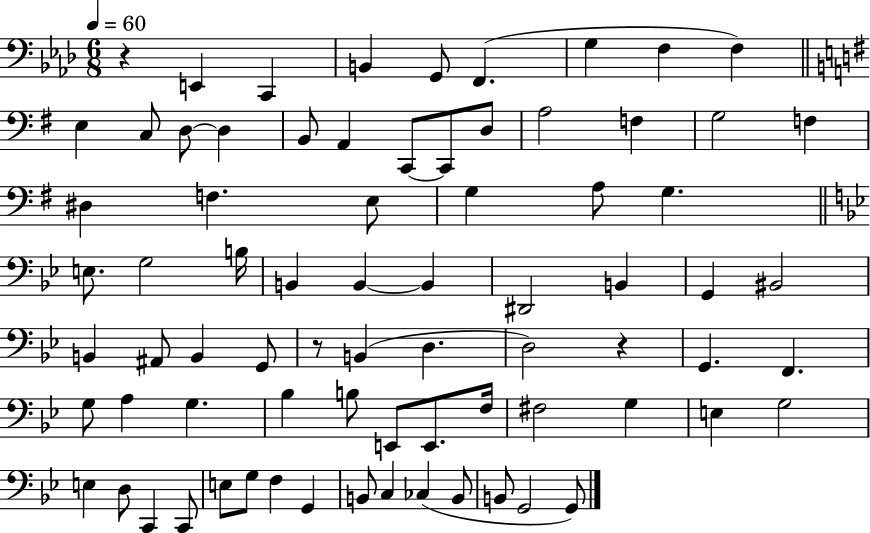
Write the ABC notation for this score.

X:1
T:
M:6/8
L:1/8
Q:1/4=60
K:Ab clef=bass
z2 =E,,2 C,,2 | =B,,2 G,, (F,,3 | G,2 F,2 F,2) ||
K:G clef=bass
E,2 C, D,- D,2 | B,, A,,2 C,,- C,, D, | A,4 =F,2 | G,4 =F,2 |
^D,2 =F,3 E, | G,2 A, G,3 ||
K:Gm clef=bass
=E,3/2 G,4 =B,/2 | =B,,2 =B,,2- =B,,2 | ^D,,4 =B,,2 | G,,2 ^B,,4 |
=B,,2 ^A,, =B,,2 G,, | z (=B,,2 D,3 | D,4) z2 | G,,3 F,,3 |
G, A,2 G,3 | B,2 =B, =E,, =E,,3/2 F,/2 | ^F,4 G,2 | =E,2 G,4 |
=E,2 D, C,,2 C,, | =E, G, F,2 G,,2 | =B,, C,2 (_C,2 =B,, | =B,, G,,4 G,,) |]